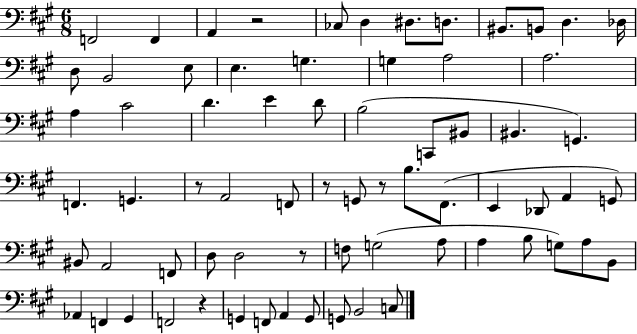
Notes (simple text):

F2/h F2/q A2/q R/h Cb3/e D3/q D#3/e. D3/e. B#2/e. B2/e D3/q. Db3/s D3/e B2/h E3/e E3/q. G3/q. G3/q A3/h A3/h. A3/q C#4/h D4/q. E4/q D4/e B3/h C2/e B#2/e B#2/q. G2/q. F2/q. G2/q. R/e A2/h F2/e R/e G2/e R/e B3/e. F#2/e. E2/q Db2/e A2/q G2/e B#2/e A2/h F2/e D3/e D3/h R/e F3/e G3/h A3/e A3/q B3/e G3/e A3/e B2/e Ab2/q F2/q G#2/q F2/h R/q G2/q F2/e A2/q G2/e G2/e B2/h C3/e